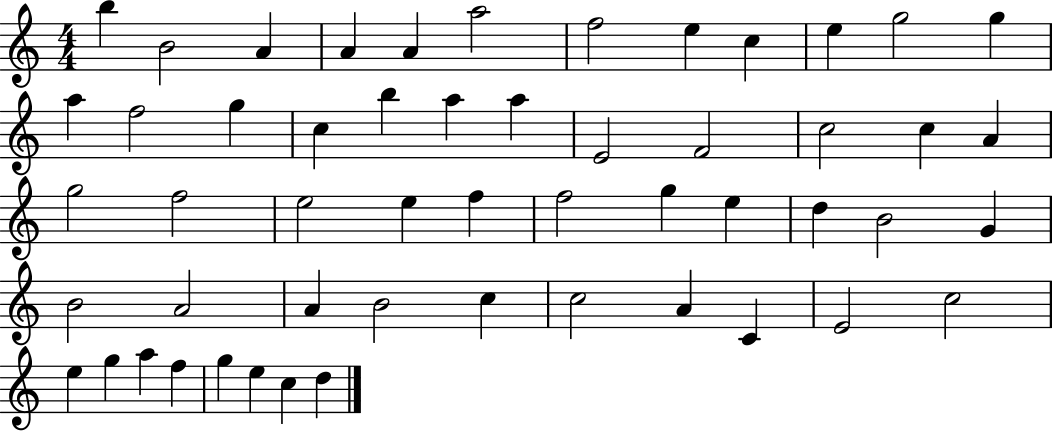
B5/q B4/h A4/q A4/q A4/q A5/h F5/h E5/q C5/q E5/q G5/h G5/q A5/q F5/h G5/q C5/q B5/q A5/q A5/q E4/h F4/h C5/h C5/q A4/q G5/h F5/h E5/h E5/q F5/q F5/h G5/q E5/q D5/q B4/h G4/q B4/h A4/h A4/q B4/h C5/q C5/h A4/q C4/q E4/h C5/h E5/q G5/q A5/q F5/q G5/q E5/q C5/q D5/q